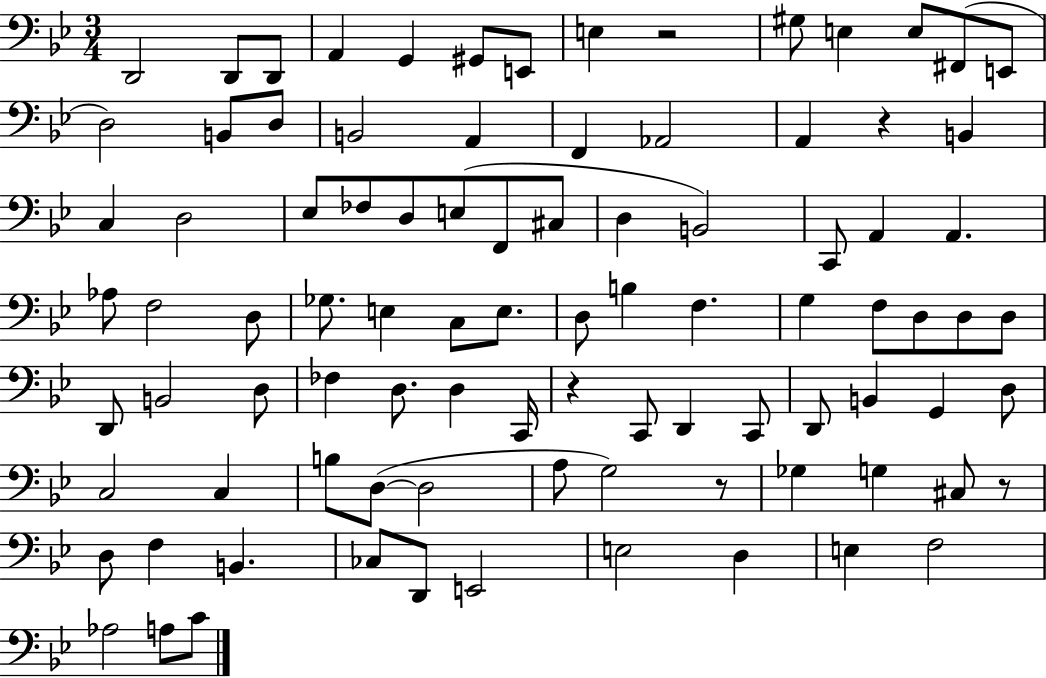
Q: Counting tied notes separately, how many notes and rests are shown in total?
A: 92